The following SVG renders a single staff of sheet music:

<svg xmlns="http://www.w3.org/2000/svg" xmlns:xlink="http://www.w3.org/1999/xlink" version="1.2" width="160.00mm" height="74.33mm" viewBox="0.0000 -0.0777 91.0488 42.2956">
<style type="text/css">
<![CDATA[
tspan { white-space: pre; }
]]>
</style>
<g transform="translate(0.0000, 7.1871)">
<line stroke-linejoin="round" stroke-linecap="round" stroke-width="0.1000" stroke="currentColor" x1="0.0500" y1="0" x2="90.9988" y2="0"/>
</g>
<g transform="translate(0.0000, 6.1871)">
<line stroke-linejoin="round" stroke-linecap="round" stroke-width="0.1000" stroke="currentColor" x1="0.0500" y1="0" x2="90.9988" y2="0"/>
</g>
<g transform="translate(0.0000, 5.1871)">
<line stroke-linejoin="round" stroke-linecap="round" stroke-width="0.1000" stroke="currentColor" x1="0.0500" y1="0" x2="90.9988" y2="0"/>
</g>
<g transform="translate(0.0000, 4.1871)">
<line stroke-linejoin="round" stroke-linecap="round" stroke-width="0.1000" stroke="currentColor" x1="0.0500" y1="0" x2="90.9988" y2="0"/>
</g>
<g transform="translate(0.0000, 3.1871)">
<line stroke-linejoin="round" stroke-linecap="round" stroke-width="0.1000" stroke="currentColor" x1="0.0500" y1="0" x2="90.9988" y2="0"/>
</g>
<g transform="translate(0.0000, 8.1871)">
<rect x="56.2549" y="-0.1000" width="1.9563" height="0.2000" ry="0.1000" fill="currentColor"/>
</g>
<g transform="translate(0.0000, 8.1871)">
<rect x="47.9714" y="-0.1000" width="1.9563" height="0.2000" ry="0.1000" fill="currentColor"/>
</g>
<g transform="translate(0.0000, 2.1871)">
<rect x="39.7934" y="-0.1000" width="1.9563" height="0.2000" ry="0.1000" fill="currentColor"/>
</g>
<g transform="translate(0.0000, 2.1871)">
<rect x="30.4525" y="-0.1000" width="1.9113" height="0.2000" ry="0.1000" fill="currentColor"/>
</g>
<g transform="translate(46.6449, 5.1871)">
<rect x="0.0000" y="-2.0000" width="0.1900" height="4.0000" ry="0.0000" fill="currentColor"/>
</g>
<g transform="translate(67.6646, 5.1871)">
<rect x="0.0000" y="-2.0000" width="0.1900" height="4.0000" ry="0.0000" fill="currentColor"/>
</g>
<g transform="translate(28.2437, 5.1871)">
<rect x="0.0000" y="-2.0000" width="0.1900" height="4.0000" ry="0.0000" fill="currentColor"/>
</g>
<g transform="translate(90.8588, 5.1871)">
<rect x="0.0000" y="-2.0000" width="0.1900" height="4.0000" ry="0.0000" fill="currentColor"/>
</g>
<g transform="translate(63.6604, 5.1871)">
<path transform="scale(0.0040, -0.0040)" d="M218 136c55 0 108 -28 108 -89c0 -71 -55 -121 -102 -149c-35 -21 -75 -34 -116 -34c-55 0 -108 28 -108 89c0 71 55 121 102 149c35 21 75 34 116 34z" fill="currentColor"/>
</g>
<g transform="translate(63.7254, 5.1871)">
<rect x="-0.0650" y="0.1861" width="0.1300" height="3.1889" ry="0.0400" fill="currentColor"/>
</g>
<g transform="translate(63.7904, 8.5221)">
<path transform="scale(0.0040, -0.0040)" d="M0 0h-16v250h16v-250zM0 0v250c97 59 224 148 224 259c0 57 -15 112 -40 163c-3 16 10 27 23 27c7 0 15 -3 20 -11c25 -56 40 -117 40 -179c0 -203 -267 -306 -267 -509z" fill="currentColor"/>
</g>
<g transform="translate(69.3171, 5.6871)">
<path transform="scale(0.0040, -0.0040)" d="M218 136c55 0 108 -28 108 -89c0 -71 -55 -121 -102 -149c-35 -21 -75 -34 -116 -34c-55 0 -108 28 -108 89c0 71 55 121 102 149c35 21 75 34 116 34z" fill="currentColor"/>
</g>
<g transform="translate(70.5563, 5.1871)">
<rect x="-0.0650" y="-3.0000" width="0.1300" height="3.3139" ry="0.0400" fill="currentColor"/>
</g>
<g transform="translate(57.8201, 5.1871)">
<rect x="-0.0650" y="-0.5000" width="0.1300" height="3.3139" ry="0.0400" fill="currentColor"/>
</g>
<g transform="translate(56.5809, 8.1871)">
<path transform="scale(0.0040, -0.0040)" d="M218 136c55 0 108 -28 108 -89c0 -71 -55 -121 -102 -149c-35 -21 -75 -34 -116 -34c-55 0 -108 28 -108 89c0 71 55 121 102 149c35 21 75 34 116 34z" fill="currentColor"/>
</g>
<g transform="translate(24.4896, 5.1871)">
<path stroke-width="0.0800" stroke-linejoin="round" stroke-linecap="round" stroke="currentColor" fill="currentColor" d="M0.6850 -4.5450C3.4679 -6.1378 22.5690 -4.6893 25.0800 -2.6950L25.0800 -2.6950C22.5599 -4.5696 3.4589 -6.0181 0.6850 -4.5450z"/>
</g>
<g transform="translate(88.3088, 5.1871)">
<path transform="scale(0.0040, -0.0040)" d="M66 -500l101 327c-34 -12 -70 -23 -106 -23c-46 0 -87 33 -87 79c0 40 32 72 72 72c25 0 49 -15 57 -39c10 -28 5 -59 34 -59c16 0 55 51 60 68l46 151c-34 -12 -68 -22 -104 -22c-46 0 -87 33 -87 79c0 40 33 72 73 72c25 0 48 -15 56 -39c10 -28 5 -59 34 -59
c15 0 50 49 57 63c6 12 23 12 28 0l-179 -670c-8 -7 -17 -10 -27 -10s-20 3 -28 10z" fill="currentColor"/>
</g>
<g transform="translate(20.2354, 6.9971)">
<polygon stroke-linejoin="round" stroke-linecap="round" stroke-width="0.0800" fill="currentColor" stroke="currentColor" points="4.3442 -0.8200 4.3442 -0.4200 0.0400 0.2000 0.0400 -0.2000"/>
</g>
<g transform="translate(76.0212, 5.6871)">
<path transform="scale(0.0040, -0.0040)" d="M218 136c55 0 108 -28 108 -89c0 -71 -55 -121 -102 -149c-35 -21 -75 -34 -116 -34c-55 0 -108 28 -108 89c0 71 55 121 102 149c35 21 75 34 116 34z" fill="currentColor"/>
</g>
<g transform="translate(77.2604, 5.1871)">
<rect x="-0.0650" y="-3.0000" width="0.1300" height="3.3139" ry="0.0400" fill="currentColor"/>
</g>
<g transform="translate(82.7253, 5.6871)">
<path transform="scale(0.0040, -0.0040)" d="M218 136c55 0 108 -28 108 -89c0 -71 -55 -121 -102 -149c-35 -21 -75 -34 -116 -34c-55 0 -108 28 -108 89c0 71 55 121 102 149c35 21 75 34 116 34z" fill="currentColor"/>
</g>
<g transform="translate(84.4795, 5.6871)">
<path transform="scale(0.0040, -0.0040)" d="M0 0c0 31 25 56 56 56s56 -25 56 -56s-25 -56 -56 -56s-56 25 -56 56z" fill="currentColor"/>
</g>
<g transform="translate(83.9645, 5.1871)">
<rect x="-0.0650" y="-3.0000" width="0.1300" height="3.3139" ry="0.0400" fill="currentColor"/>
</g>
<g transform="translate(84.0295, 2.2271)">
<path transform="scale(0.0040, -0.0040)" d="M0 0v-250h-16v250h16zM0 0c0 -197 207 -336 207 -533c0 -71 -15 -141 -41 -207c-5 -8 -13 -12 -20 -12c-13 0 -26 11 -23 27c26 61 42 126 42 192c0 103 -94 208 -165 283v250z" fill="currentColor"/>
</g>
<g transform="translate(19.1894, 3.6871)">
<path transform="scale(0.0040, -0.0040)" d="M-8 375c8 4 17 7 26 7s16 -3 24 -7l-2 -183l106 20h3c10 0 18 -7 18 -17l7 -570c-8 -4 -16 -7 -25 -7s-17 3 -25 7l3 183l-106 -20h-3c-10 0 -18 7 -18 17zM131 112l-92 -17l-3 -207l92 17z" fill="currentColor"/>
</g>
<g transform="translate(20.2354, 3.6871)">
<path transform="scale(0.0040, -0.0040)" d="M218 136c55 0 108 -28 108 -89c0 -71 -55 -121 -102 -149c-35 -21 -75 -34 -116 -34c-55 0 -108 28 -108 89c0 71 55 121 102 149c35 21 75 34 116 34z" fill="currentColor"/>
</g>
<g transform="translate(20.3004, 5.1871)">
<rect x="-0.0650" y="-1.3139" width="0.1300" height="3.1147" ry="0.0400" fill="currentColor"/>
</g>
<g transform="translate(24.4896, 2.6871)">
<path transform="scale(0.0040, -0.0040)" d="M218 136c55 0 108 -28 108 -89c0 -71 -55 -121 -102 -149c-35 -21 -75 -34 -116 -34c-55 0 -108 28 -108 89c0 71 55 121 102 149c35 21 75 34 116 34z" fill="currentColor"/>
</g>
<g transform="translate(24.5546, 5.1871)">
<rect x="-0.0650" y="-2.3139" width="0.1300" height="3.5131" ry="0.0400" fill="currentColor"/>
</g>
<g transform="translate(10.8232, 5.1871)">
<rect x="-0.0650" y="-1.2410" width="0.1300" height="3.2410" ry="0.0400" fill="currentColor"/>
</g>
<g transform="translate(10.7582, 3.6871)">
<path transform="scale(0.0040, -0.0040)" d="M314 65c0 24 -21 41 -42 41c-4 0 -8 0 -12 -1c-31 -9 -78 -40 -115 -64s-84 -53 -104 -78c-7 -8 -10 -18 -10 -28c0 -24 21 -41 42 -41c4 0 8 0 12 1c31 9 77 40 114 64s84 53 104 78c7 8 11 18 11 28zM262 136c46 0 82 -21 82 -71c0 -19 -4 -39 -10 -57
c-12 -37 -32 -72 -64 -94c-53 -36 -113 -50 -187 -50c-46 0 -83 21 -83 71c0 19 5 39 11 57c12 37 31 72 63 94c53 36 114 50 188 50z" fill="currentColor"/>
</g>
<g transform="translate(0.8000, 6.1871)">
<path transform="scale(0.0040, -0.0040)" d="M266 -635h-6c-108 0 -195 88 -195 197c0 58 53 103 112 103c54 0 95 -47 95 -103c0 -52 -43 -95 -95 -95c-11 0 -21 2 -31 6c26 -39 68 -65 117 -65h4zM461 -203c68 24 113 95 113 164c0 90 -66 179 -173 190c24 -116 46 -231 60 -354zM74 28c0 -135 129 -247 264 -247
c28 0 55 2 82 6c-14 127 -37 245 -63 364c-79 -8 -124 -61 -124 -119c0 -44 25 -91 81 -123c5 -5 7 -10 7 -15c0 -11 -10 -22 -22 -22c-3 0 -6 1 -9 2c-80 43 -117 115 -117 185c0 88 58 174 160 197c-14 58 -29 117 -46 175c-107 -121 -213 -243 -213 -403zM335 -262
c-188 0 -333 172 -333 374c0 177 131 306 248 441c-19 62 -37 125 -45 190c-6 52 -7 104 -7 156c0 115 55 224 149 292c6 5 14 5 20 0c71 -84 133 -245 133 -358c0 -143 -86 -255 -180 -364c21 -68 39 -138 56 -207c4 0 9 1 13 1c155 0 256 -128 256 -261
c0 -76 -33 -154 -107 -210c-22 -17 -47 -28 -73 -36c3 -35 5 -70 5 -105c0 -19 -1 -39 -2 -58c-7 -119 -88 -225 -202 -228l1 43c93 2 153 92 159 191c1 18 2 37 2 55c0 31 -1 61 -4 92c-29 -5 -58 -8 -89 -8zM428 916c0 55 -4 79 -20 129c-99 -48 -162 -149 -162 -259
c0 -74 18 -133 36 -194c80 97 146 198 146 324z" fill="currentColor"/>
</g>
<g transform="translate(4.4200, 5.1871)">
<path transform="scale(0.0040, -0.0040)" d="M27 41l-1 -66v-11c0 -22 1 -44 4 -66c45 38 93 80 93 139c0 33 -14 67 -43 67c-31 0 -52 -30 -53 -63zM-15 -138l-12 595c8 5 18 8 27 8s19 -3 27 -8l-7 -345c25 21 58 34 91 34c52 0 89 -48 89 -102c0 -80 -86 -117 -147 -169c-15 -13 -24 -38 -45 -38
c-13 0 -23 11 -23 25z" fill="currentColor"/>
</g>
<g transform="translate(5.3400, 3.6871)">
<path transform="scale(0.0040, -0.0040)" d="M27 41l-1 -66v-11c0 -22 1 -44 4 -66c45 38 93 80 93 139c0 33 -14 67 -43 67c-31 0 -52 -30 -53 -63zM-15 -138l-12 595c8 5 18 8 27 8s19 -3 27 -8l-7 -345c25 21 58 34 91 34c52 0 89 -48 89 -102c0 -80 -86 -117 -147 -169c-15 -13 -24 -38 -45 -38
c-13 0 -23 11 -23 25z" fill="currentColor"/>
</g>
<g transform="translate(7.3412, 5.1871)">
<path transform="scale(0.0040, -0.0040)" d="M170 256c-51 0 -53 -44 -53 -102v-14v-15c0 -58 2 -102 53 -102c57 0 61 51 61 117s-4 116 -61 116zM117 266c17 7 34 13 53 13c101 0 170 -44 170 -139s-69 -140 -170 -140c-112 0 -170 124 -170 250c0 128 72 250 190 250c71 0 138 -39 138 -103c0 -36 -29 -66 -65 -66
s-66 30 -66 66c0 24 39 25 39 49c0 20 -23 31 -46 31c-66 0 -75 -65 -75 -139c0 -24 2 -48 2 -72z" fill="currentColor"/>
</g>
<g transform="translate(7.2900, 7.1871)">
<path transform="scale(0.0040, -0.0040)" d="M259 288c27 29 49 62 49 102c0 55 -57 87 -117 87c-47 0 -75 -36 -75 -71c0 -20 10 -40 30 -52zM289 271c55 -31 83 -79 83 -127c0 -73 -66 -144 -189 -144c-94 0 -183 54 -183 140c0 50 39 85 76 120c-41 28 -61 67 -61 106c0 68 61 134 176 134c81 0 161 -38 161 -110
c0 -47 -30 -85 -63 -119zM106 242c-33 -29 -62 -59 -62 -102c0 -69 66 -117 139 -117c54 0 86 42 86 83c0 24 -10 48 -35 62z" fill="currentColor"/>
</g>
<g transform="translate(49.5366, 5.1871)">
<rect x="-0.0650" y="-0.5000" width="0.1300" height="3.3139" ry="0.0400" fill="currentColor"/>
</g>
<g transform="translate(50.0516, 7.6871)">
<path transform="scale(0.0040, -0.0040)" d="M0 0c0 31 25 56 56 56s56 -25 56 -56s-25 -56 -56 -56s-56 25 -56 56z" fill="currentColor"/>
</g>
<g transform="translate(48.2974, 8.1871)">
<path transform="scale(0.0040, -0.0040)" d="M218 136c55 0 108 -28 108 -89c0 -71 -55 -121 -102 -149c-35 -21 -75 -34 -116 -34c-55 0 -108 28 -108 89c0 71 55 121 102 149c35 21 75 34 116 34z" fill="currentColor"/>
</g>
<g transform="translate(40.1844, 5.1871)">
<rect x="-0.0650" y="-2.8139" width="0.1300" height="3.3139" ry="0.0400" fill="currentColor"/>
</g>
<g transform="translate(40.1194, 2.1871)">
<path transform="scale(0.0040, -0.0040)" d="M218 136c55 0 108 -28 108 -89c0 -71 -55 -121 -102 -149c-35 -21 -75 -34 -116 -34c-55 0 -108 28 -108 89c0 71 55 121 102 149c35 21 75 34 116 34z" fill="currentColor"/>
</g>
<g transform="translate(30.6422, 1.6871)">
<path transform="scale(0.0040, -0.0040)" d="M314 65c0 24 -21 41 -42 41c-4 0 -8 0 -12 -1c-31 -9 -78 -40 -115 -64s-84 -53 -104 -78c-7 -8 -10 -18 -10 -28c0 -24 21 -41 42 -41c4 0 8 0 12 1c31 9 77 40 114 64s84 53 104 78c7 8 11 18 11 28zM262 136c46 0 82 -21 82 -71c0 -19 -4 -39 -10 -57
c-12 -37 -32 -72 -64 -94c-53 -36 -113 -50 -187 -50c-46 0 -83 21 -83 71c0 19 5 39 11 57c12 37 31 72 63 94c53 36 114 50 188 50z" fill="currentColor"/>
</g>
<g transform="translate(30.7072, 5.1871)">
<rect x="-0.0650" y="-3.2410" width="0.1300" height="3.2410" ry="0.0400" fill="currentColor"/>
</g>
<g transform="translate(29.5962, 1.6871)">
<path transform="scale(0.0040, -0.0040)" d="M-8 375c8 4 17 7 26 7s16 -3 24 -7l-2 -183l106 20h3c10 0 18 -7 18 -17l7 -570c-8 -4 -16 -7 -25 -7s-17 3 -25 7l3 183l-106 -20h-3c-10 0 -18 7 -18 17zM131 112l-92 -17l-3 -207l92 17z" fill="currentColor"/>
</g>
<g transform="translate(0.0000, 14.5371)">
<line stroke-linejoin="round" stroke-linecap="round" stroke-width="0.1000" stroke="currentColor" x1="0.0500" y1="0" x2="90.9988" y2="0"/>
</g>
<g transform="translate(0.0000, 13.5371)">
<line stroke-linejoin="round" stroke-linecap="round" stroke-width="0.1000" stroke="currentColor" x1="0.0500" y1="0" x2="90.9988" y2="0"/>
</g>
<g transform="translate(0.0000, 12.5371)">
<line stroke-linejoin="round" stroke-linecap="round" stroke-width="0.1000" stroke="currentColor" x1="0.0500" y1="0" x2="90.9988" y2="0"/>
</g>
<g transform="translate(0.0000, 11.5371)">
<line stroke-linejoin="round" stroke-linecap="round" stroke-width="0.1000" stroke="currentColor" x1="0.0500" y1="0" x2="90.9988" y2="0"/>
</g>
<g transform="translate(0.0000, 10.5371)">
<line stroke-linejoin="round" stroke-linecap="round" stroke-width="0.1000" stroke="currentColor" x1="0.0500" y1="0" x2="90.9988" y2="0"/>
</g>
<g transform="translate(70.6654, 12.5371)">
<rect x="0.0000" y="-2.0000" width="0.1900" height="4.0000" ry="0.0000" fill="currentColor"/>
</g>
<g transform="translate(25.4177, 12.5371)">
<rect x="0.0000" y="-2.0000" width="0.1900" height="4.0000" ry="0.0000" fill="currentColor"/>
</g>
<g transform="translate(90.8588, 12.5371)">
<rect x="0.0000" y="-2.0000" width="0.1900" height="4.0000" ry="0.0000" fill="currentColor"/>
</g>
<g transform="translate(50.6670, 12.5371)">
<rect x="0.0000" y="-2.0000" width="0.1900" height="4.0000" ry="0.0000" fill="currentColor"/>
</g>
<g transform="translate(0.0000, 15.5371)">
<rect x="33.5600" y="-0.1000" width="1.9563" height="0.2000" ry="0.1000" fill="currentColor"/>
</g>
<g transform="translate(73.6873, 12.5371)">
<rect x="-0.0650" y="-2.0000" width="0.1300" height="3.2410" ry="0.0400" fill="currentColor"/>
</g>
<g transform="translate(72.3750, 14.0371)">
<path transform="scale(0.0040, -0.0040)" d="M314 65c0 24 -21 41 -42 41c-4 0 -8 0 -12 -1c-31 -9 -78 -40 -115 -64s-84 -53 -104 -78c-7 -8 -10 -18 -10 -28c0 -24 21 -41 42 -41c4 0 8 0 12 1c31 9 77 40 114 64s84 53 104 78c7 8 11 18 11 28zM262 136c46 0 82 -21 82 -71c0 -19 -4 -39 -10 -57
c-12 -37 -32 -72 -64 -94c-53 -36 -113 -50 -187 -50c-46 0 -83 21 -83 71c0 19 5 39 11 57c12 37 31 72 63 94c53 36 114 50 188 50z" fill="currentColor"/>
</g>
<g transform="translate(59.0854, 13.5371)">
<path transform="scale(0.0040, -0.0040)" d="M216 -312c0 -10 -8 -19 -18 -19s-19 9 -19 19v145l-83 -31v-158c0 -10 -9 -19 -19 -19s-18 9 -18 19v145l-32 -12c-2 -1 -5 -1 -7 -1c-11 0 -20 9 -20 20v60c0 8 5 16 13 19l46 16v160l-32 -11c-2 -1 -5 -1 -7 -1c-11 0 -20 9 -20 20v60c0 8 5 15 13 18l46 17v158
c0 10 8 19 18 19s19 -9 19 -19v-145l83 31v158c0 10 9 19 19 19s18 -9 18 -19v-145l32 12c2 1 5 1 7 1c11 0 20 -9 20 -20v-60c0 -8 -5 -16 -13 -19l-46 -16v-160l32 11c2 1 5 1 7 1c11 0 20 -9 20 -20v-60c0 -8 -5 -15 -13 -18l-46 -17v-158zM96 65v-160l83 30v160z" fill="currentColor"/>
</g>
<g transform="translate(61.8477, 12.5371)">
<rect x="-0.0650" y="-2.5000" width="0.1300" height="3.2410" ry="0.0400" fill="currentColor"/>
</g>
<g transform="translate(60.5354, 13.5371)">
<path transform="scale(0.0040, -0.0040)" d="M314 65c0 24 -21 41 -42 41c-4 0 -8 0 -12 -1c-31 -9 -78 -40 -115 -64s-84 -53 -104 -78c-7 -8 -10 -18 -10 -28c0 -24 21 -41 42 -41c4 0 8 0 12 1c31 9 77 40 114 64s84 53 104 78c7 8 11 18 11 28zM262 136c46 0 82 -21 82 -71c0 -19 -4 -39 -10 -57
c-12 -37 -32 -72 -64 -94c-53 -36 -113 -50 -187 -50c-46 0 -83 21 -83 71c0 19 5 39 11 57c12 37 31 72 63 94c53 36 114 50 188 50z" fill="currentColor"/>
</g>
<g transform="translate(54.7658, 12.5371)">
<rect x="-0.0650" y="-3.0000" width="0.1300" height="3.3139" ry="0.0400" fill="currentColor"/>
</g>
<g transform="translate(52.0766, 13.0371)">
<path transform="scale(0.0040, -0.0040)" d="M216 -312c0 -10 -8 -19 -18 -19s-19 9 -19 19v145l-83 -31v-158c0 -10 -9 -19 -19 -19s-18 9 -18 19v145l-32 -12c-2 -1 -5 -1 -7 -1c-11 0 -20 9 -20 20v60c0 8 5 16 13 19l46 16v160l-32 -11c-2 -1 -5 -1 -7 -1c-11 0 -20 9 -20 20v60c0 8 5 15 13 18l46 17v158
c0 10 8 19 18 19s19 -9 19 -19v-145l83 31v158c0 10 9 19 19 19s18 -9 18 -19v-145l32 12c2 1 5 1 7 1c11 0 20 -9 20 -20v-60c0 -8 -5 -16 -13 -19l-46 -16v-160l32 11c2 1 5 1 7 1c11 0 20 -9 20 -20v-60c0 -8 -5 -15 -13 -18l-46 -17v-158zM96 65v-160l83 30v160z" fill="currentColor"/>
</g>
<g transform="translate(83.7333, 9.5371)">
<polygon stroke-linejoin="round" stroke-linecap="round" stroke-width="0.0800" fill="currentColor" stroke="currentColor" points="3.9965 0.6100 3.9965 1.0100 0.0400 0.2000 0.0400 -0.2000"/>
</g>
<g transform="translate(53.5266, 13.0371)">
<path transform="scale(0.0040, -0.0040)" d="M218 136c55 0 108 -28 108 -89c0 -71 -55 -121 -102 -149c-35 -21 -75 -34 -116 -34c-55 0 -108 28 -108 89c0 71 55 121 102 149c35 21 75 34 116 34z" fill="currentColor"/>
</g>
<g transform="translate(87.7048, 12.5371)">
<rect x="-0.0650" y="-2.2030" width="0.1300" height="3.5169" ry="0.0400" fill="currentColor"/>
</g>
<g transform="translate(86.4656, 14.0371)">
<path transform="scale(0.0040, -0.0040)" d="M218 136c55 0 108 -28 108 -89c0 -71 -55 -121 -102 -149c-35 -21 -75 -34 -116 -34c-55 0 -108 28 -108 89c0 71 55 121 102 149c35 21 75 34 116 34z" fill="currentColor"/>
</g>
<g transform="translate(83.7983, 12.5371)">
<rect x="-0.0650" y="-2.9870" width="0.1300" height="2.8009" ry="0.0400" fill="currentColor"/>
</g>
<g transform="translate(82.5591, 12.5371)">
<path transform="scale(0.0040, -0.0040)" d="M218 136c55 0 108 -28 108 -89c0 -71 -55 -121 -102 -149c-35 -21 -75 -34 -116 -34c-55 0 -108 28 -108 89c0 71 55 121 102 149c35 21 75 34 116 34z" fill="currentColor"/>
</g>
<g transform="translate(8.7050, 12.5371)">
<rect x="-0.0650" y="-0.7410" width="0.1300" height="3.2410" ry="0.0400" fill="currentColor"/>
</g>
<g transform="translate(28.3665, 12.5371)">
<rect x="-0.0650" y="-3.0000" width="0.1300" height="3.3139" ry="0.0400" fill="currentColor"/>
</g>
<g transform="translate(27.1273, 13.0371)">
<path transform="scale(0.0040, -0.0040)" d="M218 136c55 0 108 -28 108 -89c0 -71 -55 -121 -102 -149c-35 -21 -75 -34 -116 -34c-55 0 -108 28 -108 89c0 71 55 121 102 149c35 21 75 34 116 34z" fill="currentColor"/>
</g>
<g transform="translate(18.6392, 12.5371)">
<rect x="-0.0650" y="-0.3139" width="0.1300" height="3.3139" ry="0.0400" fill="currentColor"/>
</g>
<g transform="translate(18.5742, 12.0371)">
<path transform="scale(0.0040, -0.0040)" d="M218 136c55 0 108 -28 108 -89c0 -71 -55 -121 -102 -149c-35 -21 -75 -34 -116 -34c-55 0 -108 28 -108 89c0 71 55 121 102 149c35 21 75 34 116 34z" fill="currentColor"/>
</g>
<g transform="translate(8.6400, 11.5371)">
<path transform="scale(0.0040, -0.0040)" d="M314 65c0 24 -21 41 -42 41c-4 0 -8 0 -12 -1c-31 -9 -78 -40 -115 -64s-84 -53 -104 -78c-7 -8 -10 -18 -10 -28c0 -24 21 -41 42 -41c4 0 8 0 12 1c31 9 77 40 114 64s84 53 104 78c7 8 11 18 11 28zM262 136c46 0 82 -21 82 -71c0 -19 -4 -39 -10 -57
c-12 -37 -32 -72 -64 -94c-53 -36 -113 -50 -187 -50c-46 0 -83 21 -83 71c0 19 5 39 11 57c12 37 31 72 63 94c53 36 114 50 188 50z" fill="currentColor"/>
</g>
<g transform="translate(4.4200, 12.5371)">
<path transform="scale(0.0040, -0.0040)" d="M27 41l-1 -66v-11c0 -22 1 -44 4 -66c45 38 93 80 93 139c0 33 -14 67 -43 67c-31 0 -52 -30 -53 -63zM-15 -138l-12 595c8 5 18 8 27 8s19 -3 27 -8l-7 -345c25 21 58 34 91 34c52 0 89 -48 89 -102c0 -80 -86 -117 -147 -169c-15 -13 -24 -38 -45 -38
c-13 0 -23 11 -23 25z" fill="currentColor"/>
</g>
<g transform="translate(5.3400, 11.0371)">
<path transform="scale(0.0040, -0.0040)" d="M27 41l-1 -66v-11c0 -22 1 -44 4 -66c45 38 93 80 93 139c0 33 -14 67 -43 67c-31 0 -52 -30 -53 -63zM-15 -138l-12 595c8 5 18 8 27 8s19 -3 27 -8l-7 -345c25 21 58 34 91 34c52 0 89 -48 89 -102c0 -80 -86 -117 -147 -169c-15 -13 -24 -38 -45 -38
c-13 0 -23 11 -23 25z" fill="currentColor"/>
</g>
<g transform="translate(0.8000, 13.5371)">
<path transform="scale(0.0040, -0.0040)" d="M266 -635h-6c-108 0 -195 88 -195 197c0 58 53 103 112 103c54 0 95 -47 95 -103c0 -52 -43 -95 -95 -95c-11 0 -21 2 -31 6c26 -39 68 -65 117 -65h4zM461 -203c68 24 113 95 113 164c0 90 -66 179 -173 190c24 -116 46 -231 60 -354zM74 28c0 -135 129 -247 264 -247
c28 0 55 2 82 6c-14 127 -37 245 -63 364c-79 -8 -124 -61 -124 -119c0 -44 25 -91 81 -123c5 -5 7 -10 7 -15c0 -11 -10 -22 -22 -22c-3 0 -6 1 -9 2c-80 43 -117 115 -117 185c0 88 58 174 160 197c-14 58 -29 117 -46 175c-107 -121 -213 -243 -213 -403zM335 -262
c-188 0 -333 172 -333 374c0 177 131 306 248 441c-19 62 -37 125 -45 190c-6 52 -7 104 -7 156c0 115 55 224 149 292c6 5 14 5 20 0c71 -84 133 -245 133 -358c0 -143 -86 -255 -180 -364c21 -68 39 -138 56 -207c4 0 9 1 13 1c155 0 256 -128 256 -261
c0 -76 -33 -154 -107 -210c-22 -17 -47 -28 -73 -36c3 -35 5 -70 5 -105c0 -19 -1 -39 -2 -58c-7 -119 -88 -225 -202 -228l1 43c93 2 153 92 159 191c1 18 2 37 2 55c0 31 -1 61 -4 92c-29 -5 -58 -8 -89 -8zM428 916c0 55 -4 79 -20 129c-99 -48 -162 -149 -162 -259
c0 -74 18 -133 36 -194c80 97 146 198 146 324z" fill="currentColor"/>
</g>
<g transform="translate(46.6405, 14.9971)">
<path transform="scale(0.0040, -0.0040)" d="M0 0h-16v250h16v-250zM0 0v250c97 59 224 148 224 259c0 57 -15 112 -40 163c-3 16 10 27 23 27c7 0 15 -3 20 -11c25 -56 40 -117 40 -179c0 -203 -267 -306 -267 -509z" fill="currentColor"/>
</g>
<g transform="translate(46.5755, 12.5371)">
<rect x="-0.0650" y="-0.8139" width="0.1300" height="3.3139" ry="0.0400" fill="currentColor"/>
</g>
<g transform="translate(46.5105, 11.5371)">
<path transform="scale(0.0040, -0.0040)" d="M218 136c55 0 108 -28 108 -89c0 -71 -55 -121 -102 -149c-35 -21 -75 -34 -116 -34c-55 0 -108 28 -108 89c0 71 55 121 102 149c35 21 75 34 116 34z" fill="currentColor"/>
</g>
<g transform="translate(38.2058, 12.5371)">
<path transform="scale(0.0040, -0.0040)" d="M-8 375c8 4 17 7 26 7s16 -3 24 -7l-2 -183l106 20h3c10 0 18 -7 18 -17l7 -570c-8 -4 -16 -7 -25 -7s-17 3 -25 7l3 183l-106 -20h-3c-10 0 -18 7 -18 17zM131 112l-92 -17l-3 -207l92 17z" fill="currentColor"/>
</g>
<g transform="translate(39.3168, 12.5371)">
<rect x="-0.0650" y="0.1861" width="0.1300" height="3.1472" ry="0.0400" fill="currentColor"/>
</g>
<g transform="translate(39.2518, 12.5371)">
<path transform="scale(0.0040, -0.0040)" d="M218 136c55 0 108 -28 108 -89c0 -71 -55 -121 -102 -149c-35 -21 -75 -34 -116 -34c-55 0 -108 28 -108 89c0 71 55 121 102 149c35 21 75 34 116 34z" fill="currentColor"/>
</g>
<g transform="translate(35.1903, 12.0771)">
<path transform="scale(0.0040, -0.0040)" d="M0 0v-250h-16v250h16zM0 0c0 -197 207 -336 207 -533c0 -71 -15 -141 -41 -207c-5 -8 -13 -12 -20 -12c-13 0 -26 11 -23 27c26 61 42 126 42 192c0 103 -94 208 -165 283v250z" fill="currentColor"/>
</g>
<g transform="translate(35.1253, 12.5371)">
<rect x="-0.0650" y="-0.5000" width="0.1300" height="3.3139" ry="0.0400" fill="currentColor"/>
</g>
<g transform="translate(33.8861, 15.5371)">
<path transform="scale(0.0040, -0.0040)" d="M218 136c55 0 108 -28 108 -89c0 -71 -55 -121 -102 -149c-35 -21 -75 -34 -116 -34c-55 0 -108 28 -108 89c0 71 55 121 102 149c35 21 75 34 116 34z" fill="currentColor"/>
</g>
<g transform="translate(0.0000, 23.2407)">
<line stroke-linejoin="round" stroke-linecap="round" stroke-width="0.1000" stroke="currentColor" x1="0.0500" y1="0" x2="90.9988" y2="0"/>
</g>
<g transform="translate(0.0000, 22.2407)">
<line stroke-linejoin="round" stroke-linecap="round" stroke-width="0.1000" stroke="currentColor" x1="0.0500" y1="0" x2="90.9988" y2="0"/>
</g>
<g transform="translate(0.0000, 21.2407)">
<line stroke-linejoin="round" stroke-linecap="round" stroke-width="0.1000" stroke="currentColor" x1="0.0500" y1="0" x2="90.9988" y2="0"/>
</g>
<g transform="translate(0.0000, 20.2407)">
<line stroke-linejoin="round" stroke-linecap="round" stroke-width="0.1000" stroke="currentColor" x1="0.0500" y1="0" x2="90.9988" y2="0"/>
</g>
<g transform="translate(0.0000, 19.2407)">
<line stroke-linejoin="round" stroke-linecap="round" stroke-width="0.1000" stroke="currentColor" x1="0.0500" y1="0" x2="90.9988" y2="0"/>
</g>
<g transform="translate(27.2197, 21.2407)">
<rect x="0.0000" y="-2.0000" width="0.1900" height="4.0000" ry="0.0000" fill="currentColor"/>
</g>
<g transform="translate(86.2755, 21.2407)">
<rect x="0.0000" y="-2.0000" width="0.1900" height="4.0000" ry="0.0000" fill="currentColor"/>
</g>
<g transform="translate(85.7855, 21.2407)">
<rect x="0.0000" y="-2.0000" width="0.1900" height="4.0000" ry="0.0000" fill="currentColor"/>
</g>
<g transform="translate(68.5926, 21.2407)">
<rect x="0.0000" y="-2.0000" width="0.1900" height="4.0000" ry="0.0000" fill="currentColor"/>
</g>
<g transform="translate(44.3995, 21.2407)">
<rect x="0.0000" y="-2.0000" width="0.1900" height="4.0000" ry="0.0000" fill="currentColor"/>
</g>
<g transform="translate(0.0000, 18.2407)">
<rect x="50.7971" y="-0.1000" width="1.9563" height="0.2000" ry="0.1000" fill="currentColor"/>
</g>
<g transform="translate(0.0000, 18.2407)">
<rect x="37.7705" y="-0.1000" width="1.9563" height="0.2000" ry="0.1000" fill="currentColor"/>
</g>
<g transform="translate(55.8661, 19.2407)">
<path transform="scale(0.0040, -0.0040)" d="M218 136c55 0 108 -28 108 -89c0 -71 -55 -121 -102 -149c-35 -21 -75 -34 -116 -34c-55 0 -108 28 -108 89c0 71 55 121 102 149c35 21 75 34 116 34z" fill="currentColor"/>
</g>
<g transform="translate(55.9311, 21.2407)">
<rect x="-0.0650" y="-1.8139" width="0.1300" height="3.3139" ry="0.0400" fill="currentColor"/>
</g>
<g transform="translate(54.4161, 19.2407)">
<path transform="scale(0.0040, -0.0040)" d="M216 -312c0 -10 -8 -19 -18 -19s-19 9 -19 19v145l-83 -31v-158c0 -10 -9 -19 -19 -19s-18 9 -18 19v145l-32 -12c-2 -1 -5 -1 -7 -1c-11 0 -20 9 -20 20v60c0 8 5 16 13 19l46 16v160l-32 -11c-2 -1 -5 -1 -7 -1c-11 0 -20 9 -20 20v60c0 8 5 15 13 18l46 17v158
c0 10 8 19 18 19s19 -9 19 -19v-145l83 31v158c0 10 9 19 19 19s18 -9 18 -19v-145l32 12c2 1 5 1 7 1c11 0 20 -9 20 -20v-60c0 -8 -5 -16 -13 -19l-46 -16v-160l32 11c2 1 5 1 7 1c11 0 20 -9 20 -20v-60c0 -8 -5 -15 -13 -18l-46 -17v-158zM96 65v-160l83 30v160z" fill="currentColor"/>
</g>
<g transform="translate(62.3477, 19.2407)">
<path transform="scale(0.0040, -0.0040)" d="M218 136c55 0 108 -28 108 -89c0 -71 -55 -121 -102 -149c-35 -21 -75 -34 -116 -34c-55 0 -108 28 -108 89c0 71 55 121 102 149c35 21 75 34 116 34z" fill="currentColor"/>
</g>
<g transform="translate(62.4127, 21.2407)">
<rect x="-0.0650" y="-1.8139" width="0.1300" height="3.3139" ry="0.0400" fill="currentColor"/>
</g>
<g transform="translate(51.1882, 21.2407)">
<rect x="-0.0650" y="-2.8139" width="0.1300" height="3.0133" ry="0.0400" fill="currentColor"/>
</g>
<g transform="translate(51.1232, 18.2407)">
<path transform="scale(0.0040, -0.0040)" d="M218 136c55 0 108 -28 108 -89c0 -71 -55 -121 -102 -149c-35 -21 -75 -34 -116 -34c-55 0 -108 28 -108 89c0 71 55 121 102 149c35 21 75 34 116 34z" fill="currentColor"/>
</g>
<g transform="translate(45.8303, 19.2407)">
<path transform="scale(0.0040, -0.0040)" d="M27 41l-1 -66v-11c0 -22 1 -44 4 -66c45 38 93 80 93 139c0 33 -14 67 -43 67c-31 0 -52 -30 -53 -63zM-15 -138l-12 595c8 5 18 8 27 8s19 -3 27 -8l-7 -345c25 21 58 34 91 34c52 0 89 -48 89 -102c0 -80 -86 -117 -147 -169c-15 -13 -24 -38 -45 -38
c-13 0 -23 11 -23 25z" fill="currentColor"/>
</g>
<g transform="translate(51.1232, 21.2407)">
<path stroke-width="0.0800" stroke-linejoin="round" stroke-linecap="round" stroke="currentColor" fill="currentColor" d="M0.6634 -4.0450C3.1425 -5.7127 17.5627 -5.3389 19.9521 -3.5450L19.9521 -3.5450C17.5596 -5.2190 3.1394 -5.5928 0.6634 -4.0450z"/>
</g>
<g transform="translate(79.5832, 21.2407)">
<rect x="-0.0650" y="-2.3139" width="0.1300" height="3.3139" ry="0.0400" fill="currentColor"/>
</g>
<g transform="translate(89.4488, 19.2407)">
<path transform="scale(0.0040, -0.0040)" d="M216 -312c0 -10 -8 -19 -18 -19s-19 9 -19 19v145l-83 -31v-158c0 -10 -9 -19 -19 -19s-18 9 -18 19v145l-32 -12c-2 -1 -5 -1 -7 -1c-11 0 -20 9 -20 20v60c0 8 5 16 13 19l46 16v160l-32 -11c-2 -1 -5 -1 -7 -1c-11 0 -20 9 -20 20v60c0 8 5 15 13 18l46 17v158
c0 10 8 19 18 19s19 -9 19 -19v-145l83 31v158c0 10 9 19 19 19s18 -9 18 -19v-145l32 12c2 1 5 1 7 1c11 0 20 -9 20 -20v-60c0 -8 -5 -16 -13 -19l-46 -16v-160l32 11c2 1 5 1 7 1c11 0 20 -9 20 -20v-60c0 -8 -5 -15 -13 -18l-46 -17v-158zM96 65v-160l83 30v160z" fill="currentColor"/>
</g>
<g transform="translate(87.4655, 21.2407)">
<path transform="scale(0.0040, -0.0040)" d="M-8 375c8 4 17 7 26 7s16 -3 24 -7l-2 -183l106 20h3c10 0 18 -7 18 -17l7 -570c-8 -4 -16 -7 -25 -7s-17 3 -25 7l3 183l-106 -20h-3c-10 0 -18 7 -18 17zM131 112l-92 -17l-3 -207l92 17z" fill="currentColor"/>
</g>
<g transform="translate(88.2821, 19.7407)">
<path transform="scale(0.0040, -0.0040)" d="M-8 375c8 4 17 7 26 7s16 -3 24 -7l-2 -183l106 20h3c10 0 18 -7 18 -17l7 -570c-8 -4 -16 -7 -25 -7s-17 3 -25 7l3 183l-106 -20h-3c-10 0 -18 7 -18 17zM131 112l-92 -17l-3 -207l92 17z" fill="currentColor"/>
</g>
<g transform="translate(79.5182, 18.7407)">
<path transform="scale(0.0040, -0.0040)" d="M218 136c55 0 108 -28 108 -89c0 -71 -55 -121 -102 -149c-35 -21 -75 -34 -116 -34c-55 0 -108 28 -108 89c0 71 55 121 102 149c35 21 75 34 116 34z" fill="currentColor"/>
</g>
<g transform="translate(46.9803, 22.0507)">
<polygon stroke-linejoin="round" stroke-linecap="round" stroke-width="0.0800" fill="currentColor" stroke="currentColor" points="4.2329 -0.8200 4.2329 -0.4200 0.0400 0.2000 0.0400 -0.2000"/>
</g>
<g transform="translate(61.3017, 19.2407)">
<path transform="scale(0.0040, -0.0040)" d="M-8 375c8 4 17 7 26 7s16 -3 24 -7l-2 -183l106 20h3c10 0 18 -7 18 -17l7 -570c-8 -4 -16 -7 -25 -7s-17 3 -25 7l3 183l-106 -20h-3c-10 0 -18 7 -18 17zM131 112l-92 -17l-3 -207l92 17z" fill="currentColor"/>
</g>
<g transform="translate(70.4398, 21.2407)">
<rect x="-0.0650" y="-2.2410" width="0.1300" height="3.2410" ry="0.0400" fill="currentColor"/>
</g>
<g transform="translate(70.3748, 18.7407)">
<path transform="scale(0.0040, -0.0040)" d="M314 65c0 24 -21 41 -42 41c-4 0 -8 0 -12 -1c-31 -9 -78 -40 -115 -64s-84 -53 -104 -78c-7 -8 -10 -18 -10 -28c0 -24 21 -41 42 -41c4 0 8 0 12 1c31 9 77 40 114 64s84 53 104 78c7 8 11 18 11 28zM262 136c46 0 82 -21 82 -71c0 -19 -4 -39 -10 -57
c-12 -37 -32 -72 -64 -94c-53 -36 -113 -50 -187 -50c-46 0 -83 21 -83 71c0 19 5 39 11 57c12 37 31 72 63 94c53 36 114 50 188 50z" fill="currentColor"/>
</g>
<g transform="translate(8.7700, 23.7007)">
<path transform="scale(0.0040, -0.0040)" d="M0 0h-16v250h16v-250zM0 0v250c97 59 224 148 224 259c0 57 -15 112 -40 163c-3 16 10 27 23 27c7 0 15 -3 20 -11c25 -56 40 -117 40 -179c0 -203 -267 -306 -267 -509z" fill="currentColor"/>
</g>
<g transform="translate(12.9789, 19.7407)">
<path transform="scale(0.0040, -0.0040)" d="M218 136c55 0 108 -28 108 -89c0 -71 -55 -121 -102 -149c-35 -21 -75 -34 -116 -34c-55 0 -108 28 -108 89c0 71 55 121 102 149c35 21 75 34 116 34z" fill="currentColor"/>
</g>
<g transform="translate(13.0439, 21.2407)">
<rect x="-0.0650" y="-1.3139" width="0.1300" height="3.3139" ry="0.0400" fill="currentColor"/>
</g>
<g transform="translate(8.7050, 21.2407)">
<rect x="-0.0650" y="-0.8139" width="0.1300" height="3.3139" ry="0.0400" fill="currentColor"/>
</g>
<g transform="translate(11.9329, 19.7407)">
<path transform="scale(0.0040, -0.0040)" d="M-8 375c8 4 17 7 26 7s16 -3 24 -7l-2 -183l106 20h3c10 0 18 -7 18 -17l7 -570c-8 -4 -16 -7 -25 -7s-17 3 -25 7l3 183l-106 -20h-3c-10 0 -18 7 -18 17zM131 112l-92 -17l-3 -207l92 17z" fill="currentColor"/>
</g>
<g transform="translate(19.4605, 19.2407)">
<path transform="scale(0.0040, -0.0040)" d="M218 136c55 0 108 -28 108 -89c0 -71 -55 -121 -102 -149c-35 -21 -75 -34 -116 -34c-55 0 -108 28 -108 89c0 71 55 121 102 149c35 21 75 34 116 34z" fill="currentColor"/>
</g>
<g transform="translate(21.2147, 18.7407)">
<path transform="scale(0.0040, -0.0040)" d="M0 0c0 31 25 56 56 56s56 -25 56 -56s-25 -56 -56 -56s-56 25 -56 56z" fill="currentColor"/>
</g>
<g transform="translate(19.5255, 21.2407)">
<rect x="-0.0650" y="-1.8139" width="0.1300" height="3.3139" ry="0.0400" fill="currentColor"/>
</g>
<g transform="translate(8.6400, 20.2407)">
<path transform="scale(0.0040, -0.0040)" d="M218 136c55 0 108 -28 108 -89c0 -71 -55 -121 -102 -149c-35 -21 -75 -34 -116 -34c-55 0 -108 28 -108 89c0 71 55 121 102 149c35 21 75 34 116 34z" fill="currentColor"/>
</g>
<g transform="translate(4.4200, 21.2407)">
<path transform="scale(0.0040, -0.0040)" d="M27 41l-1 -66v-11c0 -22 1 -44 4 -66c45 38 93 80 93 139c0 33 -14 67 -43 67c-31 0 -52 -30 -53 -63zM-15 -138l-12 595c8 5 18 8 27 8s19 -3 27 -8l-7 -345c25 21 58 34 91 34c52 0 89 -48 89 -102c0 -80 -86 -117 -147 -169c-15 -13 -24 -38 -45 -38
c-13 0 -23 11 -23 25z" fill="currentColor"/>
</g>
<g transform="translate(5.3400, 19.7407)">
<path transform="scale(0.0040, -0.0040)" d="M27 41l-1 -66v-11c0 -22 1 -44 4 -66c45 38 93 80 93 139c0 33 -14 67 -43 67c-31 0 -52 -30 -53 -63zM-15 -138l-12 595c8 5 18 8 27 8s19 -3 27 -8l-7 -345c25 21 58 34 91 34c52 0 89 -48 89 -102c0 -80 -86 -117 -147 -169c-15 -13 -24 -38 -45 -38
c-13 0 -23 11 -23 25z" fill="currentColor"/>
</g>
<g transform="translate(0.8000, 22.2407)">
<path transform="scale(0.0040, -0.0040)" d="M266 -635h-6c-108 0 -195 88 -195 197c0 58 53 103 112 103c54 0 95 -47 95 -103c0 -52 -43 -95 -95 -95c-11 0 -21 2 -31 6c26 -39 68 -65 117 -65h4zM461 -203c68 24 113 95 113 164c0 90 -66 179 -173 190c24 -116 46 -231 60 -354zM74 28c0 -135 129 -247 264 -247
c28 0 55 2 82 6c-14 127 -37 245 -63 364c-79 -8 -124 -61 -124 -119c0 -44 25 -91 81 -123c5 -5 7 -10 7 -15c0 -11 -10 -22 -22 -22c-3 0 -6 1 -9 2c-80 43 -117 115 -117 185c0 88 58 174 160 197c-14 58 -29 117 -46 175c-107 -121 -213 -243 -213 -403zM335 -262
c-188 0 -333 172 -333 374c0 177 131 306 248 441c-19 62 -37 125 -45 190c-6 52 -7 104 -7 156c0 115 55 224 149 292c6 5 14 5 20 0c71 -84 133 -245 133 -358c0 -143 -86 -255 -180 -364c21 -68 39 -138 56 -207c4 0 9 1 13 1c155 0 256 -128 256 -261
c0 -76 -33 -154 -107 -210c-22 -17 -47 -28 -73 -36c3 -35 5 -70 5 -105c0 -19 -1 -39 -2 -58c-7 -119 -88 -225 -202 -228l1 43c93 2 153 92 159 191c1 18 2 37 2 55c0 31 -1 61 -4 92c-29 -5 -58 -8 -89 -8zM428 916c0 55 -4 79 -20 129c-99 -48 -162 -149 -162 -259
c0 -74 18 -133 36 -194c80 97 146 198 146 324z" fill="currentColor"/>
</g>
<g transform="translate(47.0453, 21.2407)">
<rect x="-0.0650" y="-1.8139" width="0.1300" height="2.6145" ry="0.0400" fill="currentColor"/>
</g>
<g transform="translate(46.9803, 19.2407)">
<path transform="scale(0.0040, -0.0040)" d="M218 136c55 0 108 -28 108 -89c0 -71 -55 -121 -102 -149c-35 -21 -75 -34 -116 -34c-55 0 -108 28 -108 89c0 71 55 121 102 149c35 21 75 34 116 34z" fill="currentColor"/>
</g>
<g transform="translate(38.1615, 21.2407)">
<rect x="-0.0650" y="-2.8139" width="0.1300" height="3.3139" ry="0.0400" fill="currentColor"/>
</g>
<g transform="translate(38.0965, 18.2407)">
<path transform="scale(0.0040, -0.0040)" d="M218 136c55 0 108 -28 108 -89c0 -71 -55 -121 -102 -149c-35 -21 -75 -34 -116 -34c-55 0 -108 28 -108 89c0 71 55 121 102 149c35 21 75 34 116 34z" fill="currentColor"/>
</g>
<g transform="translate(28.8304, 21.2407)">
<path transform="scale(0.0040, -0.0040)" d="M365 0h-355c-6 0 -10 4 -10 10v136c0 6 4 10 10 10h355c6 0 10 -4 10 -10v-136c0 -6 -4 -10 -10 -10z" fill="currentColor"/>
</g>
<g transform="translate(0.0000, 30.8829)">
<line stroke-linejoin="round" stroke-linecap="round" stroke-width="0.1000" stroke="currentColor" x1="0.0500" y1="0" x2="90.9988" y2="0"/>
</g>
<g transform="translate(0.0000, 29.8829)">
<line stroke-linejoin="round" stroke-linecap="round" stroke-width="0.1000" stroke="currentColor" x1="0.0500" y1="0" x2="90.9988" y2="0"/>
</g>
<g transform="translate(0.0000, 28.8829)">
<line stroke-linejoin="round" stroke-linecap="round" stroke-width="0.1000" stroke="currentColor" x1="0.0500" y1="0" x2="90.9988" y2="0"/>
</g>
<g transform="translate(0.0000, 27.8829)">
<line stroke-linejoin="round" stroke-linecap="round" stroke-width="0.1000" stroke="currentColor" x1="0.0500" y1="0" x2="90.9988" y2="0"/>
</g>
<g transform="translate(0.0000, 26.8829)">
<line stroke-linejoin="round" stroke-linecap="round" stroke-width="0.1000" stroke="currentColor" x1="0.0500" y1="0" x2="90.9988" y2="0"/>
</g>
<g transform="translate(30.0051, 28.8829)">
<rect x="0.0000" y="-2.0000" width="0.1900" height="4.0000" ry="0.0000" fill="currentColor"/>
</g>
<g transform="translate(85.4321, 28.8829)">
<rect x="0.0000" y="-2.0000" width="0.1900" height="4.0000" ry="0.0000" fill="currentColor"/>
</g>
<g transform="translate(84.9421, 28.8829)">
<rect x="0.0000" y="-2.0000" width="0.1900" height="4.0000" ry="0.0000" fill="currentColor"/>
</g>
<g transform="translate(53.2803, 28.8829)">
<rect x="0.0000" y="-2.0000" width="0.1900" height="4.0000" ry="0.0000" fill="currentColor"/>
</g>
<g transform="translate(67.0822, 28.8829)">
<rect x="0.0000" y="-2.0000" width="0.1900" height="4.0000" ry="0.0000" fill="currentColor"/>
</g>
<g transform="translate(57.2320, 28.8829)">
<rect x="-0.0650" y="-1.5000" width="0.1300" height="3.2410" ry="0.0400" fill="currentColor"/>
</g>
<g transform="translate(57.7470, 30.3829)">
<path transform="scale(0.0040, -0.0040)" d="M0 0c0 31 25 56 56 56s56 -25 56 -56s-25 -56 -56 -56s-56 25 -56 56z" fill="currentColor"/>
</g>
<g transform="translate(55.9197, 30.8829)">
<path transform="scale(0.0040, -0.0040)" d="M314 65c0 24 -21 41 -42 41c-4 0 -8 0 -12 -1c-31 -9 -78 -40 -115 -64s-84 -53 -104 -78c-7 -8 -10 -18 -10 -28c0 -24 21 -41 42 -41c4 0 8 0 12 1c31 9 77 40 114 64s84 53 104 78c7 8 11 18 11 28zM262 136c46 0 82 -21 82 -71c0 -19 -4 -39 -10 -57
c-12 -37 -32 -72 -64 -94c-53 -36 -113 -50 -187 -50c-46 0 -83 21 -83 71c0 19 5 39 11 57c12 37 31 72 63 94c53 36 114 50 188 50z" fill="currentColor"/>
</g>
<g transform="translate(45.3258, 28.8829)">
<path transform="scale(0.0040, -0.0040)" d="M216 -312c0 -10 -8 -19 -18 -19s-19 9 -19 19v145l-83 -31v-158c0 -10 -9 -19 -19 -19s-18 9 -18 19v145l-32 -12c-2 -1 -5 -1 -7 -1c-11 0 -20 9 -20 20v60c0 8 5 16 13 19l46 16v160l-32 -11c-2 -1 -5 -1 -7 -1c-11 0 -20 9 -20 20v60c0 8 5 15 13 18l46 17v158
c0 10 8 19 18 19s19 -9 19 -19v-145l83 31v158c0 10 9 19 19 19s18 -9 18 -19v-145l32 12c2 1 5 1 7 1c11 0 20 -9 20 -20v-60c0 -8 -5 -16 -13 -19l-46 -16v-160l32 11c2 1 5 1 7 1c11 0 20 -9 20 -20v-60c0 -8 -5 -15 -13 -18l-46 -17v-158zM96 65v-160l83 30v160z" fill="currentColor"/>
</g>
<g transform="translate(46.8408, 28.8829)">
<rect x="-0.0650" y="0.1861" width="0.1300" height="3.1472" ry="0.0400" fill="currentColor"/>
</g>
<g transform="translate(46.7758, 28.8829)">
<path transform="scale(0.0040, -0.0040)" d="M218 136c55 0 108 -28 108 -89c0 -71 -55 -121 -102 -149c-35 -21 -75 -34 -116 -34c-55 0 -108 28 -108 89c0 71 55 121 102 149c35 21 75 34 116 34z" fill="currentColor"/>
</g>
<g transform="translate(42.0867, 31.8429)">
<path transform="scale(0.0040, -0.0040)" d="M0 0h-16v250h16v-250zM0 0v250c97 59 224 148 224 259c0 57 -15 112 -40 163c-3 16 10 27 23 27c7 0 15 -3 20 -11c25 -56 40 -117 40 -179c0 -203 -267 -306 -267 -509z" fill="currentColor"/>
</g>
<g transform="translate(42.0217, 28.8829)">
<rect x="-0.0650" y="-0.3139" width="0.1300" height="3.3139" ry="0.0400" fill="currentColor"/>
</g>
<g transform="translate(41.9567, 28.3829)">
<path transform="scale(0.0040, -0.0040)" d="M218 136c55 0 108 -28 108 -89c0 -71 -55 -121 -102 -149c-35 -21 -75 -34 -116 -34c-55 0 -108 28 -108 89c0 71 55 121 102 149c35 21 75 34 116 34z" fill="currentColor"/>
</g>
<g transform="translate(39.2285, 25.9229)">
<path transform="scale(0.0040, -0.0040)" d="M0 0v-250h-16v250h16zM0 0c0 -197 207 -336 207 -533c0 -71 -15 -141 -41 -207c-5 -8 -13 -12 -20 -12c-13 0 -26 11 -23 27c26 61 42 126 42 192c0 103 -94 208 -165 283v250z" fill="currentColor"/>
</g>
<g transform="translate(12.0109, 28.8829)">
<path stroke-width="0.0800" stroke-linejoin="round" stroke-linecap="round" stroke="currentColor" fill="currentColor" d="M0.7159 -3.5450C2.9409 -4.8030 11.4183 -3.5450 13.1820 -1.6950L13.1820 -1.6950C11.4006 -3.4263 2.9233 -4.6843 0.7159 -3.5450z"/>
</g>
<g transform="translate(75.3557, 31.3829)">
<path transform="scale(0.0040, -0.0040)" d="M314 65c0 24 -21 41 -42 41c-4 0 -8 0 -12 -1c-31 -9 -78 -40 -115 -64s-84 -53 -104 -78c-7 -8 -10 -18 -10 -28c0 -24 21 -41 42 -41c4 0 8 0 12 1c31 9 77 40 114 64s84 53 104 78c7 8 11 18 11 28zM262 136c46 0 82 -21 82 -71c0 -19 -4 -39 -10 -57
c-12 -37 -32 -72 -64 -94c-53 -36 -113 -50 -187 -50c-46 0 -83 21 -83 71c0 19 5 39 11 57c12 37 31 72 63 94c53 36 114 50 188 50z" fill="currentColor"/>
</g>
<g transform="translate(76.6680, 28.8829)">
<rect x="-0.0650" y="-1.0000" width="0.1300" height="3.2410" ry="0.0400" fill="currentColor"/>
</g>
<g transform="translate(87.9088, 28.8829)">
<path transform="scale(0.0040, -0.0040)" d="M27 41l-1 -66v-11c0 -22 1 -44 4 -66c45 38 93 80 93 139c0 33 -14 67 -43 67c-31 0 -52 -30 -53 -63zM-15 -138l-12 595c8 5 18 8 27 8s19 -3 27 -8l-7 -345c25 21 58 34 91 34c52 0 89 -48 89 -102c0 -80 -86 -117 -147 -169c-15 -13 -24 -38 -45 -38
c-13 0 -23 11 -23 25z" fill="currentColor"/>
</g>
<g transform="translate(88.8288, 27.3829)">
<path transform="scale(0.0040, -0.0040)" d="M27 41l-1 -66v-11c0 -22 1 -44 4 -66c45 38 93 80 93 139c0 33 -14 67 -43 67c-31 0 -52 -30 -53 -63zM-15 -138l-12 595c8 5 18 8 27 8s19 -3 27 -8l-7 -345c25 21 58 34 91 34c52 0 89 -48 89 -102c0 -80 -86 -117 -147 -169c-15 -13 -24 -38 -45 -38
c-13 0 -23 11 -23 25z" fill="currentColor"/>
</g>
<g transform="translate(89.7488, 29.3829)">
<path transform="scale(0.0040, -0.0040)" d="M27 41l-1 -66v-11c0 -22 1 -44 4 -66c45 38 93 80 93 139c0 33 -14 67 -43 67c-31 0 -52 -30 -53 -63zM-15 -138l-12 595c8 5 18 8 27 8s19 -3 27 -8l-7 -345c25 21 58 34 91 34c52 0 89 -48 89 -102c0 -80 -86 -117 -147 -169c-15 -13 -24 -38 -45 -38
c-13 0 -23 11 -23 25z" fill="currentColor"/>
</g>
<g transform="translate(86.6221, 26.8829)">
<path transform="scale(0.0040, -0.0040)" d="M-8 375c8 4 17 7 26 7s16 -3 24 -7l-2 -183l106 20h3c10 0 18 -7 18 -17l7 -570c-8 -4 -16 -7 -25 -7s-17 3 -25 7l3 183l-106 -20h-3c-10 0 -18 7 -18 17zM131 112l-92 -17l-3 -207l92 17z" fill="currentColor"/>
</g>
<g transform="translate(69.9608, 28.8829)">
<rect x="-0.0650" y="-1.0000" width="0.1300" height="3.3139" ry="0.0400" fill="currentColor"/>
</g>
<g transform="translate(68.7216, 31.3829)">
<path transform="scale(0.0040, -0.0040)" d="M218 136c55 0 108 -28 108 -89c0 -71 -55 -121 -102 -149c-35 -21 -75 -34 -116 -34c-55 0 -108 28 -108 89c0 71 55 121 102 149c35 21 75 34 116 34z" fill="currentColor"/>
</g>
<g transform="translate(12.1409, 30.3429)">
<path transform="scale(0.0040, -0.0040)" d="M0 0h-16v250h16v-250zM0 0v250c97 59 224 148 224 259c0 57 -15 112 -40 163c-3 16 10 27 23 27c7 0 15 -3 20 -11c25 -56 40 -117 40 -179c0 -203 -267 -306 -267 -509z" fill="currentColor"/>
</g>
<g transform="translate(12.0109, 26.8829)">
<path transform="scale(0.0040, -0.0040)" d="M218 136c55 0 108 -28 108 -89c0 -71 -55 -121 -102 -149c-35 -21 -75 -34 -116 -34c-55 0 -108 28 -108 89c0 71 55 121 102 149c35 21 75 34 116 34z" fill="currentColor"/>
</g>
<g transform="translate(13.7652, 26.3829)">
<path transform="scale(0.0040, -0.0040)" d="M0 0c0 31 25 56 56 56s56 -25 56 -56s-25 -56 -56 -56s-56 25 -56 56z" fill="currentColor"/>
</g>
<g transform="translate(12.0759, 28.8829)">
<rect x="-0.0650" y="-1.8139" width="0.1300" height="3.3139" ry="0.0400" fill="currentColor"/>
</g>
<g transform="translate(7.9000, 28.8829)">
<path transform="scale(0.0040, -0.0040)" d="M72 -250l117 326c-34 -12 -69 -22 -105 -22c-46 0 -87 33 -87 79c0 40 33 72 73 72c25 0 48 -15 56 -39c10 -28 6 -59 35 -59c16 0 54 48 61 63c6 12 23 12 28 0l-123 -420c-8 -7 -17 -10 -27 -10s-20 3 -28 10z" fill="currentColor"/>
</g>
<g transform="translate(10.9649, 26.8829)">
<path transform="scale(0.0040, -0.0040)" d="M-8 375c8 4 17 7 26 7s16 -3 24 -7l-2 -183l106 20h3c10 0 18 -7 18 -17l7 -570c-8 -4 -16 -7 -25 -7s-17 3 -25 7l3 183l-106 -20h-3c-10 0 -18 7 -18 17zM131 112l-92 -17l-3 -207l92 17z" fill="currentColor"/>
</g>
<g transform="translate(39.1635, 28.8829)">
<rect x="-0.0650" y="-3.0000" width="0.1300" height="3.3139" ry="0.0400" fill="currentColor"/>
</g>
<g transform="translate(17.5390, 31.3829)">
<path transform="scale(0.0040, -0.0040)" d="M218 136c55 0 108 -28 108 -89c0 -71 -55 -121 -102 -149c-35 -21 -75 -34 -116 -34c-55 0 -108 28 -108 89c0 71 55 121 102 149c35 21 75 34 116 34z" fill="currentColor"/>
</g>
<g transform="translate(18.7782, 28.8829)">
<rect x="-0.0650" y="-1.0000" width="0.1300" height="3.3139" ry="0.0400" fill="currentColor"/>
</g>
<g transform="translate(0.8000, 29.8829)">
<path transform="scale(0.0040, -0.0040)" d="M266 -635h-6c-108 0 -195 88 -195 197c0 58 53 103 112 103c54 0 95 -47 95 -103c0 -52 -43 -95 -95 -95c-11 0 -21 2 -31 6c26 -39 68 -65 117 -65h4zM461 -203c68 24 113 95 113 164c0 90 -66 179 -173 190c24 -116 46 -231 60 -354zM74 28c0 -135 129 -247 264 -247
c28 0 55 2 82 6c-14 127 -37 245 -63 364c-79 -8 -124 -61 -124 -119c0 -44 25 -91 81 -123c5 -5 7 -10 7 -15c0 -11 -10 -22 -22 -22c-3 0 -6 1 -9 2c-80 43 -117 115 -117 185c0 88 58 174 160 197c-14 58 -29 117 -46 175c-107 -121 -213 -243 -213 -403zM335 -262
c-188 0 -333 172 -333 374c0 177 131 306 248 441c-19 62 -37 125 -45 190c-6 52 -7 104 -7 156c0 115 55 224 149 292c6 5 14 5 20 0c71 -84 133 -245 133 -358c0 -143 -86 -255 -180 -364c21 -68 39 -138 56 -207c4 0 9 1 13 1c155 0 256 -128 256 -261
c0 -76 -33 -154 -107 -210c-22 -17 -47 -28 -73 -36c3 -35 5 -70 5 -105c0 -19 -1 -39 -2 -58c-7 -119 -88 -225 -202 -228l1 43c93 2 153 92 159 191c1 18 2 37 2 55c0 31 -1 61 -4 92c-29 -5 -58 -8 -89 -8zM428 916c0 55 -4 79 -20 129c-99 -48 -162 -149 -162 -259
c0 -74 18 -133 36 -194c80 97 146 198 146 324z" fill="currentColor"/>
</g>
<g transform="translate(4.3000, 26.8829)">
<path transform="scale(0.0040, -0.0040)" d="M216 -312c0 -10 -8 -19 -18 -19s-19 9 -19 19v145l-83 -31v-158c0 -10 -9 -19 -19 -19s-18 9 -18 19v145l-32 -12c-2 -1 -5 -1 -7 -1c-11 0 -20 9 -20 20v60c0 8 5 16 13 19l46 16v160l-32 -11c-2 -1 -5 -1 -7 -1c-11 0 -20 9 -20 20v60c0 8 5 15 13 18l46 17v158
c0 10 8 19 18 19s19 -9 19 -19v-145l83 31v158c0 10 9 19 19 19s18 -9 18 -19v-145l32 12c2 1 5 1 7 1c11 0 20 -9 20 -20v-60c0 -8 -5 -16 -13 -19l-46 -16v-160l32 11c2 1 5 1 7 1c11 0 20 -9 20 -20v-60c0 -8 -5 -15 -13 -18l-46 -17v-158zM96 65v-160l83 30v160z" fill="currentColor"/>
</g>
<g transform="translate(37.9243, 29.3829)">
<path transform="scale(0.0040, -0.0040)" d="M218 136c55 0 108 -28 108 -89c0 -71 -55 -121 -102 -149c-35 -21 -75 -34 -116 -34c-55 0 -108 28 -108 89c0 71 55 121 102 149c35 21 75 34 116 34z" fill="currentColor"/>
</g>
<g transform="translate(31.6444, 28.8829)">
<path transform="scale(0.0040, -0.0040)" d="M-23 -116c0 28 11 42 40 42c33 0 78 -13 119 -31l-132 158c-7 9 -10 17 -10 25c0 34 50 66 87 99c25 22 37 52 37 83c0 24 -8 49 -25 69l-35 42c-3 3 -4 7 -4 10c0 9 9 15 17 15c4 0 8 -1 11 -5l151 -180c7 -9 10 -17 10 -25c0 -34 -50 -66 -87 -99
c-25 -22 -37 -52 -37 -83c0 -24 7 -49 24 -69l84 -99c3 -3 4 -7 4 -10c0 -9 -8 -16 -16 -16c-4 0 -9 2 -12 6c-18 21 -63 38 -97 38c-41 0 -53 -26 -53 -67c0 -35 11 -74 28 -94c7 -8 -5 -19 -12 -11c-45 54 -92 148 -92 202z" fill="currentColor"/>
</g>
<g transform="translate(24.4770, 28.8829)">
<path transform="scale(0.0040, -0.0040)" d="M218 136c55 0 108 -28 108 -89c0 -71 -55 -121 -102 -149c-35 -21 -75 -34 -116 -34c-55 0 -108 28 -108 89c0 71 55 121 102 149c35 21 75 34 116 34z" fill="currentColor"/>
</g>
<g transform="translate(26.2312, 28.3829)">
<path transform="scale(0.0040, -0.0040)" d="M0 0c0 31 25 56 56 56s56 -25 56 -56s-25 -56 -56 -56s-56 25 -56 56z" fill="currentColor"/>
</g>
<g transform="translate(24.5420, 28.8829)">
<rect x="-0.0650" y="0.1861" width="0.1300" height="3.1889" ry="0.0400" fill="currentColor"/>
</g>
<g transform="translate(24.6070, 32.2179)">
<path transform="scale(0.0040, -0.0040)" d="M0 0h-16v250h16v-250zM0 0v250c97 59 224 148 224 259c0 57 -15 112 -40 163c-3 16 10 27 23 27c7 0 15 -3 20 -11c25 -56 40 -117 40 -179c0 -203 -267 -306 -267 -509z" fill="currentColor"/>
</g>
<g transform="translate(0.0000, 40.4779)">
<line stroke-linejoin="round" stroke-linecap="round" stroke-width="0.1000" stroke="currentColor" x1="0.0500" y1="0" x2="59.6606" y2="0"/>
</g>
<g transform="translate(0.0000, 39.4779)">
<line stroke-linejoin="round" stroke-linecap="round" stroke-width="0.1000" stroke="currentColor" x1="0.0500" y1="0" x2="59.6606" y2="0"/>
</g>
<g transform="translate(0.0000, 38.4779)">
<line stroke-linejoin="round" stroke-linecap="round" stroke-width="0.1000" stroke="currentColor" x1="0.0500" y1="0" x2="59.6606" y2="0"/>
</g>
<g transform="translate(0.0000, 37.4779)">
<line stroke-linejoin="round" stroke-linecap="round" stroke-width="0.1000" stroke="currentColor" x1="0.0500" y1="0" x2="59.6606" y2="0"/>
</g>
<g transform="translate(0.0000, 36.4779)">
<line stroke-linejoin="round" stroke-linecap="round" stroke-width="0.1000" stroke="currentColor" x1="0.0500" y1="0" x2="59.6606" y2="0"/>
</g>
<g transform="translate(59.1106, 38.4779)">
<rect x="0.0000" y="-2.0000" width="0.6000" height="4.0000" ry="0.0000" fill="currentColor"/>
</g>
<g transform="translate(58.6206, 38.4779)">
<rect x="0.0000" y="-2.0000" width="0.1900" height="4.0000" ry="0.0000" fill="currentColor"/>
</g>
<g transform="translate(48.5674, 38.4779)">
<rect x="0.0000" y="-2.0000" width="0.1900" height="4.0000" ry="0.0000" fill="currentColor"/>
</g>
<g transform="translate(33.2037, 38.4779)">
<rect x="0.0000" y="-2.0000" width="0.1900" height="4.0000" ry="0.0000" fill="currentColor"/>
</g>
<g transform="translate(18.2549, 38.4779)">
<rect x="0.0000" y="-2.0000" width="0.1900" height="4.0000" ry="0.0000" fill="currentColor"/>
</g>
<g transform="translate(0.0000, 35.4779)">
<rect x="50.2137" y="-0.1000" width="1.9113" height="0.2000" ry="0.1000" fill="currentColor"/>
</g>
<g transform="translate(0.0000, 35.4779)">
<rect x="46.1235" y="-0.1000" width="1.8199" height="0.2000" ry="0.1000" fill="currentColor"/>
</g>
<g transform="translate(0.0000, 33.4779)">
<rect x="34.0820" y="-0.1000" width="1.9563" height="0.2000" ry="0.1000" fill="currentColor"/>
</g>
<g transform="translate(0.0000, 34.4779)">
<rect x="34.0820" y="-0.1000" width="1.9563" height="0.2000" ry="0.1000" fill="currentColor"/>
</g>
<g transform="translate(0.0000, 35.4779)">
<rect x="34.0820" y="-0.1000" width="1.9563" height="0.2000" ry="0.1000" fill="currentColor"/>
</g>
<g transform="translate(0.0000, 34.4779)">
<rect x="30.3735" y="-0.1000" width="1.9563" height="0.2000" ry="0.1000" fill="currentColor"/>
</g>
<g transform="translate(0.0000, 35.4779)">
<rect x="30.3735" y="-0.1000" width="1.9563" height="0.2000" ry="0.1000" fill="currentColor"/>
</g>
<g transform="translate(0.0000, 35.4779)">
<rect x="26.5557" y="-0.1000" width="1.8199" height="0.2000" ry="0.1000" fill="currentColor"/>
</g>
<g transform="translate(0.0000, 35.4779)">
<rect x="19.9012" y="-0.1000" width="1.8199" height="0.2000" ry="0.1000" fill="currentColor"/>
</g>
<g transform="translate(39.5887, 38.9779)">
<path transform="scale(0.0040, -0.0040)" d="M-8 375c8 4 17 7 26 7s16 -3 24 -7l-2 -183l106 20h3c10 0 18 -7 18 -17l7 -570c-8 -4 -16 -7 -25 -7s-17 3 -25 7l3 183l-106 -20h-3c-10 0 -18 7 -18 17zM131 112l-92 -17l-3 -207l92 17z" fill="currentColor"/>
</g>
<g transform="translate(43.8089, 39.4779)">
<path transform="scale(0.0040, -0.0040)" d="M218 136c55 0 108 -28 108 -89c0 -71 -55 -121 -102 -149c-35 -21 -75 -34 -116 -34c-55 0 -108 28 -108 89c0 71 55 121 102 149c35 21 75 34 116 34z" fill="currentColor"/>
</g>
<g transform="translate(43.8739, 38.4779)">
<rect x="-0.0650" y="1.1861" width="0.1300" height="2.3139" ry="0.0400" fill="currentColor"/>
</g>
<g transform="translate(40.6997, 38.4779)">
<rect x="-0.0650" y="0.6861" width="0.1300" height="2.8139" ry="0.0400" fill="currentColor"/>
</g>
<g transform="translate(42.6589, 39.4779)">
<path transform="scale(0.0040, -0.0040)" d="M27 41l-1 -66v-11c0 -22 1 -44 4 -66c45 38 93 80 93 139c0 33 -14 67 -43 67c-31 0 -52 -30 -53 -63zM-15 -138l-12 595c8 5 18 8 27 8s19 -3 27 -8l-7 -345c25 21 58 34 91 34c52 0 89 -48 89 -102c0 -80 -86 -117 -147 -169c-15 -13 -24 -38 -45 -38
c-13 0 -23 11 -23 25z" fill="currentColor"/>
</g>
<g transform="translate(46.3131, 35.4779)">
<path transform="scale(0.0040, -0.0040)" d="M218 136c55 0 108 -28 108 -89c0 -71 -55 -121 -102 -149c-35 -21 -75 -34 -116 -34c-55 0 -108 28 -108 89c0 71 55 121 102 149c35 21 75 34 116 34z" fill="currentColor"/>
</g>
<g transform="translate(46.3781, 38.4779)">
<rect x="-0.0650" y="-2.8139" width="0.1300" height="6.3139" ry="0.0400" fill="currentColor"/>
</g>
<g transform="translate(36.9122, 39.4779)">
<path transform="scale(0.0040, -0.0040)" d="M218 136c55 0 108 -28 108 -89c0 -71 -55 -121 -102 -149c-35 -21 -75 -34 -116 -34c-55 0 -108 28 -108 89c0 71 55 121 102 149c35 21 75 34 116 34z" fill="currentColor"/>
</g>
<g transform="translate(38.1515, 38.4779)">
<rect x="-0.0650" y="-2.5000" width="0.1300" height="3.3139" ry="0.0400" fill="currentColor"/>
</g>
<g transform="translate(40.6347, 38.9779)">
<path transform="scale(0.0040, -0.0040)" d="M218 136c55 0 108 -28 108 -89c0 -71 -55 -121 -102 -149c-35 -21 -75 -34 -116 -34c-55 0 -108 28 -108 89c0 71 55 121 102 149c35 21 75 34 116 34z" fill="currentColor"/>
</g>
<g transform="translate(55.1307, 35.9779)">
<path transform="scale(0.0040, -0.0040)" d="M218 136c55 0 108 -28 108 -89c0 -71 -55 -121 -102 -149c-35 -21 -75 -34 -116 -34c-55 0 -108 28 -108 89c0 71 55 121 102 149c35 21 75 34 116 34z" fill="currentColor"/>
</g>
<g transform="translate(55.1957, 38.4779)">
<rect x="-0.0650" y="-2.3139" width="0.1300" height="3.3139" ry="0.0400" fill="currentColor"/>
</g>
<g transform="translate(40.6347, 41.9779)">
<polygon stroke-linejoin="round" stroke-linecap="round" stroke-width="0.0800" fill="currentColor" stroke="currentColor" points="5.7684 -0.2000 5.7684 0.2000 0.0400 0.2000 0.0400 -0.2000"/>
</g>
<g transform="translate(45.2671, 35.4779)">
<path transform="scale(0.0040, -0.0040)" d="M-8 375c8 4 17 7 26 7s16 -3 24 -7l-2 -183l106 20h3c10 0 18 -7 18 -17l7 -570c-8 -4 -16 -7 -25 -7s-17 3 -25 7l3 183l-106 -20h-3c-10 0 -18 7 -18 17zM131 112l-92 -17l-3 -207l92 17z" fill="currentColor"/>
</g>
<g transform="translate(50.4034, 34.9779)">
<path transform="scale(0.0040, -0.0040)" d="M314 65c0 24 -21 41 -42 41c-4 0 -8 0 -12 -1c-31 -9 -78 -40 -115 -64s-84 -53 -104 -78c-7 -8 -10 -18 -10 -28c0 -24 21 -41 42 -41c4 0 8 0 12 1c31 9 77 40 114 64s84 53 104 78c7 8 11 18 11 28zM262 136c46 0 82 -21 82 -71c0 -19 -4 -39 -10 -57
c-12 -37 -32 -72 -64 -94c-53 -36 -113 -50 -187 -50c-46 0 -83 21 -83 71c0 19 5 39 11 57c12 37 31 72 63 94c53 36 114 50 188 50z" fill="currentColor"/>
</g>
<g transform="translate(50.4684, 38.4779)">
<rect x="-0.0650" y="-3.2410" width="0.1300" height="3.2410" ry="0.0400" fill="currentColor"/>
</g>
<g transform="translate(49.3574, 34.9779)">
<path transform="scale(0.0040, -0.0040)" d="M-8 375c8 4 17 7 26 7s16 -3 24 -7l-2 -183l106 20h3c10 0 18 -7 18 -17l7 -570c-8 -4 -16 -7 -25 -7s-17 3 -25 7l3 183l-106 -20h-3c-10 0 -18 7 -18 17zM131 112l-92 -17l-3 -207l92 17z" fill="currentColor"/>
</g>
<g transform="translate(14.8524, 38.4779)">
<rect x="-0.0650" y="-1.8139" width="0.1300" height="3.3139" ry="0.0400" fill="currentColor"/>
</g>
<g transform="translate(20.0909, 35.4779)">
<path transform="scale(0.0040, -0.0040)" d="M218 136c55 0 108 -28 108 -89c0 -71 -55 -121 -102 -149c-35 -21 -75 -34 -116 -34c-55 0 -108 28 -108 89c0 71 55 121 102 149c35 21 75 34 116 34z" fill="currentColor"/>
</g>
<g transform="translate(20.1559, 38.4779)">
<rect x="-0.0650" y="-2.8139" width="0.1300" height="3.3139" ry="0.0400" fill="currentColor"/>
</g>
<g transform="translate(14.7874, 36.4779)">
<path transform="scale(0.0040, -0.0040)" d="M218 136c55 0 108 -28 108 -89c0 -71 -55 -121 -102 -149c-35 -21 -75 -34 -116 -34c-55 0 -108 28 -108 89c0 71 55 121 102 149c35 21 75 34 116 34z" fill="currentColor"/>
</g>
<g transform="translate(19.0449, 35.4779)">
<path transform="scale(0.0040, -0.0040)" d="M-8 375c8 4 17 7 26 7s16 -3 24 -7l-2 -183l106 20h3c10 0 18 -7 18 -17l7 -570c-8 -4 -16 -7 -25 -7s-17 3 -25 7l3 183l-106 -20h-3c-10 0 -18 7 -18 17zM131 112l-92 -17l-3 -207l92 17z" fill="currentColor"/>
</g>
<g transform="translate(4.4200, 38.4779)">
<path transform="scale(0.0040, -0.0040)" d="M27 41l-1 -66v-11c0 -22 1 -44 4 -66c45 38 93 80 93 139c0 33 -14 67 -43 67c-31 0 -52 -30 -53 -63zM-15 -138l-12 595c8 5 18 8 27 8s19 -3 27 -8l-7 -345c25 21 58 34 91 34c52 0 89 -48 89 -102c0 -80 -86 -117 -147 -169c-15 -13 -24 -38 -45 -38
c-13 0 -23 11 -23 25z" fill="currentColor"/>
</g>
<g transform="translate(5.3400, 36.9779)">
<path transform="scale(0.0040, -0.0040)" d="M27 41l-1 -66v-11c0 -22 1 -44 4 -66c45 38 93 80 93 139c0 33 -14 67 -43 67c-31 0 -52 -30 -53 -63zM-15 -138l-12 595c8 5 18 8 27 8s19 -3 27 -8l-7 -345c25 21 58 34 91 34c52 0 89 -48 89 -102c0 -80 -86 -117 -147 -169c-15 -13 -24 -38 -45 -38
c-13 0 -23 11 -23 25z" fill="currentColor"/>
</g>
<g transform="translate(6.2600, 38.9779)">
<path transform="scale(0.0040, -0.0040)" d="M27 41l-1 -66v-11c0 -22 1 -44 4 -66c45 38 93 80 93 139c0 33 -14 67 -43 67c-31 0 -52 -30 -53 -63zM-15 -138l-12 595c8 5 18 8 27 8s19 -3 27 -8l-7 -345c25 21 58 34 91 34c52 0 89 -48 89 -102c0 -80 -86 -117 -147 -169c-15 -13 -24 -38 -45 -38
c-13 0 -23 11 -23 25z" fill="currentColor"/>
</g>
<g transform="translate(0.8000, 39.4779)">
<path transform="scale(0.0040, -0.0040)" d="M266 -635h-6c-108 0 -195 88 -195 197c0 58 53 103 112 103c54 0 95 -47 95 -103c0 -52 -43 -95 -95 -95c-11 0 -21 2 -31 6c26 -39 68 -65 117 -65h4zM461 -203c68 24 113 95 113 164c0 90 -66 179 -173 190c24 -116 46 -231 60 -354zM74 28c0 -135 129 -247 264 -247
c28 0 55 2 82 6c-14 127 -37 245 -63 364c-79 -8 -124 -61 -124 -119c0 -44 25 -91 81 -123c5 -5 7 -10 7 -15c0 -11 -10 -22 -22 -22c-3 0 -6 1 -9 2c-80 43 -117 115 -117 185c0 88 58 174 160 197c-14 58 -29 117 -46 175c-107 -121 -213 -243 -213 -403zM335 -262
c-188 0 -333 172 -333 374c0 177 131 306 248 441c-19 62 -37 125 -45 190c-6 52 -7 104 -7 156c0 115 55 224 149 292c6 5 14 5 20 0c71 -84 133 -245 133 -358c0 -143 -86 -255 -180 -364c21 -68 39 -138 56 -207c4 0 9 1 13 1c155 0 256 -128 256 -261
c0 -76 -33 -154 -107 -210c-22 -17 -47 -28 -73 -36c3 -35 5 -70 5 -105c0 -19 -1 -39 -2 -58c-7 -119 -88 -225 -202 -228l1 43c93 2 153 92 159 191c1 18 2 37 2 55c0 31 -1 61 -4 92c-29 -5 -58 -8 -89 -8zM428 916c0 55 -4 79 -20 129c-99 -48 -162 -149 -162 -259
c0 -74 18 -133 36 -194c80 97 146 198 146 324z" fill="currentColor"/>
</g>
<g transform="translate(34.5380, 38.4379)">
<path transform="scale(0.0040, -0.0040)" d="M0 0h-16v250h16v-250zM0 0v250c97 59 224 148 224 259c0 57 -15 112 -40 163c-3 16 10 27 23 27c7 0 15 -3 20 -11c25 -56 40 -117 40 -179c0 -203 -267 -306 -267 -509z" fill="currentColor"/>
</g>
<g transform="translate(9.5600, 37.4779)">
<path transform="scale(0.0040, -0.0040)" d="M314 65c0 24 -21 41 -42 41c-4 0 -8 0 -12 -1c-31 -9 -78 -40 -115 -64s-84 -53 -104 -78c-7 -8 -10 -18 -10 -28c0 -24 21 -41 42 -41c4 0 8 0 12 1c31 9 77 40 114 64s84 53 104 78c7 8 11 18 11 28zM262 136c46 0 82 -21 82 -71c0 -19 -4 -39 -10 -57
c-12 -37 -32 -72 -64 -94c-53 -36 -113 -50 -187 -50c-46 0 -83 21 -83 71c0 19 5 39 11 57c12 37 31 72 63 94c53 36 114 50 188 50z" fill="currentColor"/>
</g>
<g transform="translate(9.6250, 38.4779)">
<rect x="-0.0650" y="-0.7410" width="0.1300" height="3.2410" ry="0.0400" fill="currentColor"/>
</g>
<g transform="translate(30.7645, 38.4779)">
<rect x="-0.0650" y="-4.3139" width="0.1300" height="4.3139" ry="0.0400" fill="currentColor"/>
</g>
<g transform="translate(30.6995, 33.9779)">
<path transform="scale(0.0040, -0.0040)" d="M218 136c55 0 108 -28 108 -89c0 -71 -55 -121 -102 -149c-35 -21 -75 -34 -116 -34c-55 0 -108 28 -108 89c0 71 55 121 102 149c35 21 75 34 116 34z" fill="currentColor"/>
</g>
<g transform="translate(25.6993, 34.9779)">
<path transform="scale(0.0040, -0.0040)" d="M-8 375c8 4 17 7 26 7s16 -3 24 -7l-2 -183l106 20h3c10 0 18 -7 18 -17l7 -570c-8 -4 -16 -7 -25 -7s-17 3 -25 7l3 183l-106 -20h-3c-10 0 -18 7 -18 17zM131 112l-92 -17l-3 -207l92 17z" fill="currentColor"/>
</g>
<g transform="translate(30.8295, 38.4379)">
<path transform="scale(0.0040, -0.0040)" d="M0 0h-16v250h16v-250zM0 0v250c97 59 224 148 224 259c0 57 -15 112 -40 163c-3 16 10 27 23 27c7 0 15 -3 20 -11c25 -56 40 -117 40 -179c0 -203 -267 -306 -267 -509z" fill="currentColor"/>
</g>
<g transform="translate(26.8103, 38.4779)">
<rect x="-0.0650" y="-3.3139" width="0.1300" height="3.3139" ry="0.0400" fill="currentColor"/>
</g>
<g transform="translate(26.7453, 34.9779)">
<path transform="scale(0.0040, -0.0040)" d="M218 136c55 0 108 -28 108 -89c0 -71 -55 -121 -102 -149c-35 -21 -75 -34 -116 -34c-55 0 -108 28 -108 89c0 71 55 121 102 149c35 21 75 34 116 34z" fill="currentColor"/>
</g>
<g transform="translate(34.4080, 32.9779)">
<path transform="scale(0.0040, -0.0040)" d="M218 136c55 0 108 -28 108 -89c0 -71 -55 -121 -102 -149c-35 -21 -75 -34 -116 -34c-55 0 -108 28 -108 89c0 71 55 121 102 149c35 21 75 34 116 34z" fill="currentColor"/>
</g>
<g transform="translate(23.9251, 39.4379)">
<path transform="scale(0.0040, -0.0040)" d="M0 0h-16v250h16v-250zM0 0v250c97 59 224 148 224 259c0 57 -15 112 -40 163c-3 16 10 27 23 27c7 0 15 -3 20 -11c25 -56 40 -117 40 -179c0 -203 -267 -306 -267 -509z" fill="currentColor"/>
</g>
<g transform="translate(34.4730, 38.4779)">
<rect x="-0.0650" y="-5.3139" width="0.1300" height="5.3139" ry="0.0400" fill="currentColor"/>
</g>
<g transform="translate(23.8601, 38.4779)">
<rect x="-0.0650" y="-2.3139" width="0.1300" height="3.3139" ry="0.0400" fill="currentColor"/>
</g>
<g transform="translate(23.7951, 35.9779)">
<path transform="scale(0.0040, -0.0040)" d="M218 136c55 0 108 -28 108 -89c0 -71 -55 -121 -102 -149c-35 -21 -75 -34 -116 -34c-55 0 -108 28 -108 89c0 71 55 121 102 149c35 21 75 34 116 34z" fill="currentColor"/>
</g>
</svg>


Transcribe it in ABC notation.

X:1
T:
M:6/8
L:1/8
K:Bb
e4 =e (g | =b4 a2 | C3) C2 B | A2 A2 A3/2 z/2 |
d4 c2 | A2 C =B2 d | ^A2 ^G4 | F4 B F |
d =e2 f3 | z4 a2 | _f (a ^f2 =f2 | g4) g2 ||
K:G
z (=f3/2 D2 B3/2) | z2 A c ^B2 | E6 | D2 D4 ||
K:Cm
d4 f2 | =a2 g =b2 d' | f' G2 =A _G =a | =b4 g2 |]